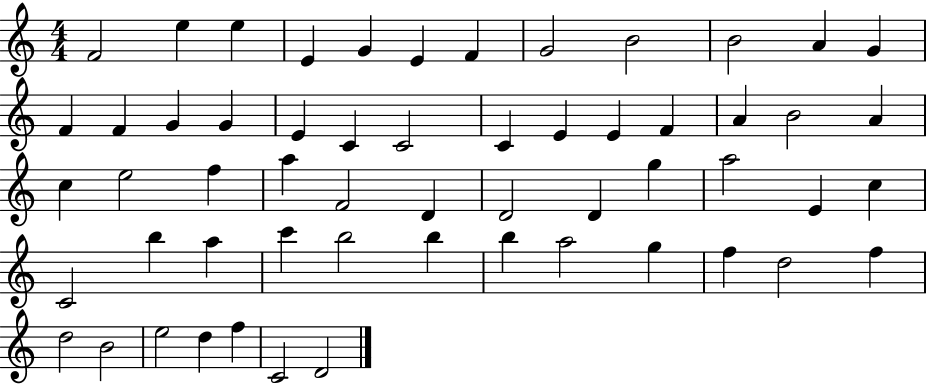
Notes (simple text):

F4/h E5/q E5/q E4/q G4/q E4/q F4/q G4/h B4/h B4/h A4/q G4/q F4/q F4/q G4/q G4/q E4/q C4/q C4/h C4/q E4/q E4/q F4/q A4/q B4/h A4/q C5/q E5/h F5/q A5/q F4/h D4/q D4/h D4/q G5/q A5/h E4/q C5/q C4/h B5/q A5/q C6/q B5/h B5/q B5/q A5/h G5/q F5/q D5/h F5/q D5/h B4/h E5/h D5/q F5/q C4/h D4/h